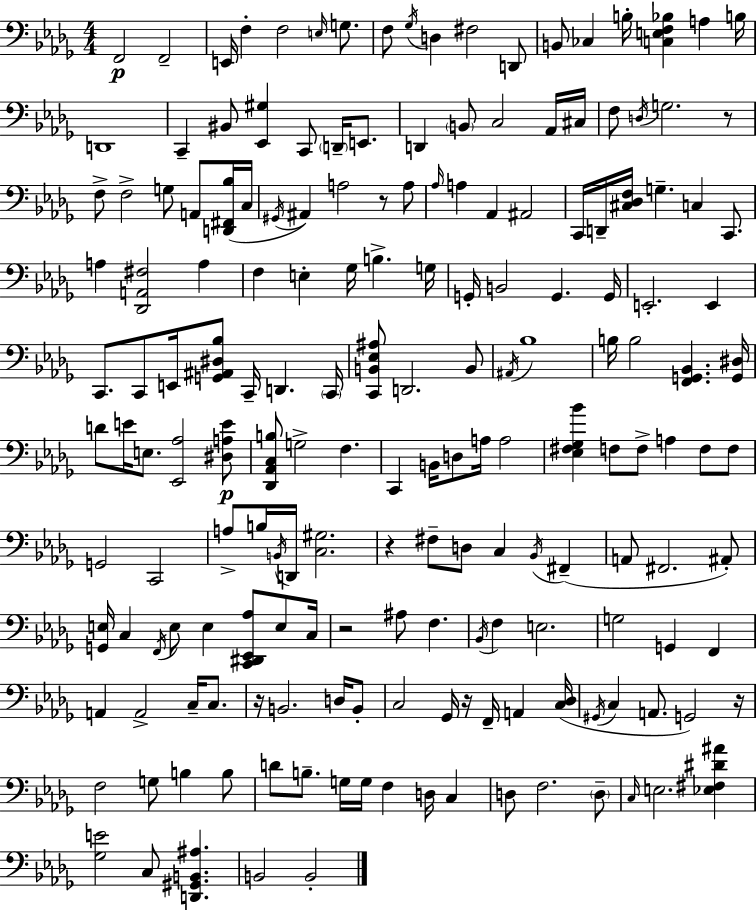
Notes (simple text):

F2/h F2/h E2/s F3/q F3/h {E3/s} G3/e. F3/e {Gb3/s} D3/q F#3/h D2/e B2/e Cb3/q B3/s [C3,E3,F3,Bb3]/q A3/q B3/s D2/w C2/q B#2/e [Eb2,G#3]/q C2/e D2/s E2/e. D2/q B2/e C3/h Ab2/s C#3/s F3/e {D3/s} G3/h. R/e F3/e F3/h G3/e A2/e [D2,F#2,Bb3]/s C3/s {G#2/s} A#2/q A3/h R/e A3/e {Ab3/s} A3/q Ab2/q A#2/h C2/s D2/s [C#3,Db3,F3]/s G3/q. C3/q C2/e. A3/q [Db2,A2,F#3]/h A3/q F3/q E3/q Gb3/s B3/q. G3/s G2/s B2/h G2/q. G2/s E2/h. E2/q C2/e. C2/e E2/s [G2,A#2,D#3,Bb3]/e C2/s D2/q. C2/s [C2,B2,Eb3,A#3]/e D2/h. B2/e {A#2/s} Bb3/w B3/s B3/h [F2,G2,Bb2]/q. [G2,D#3]/s D4/e E4/s E3/e. [Eb2,Ab3]/h [D#3,A3,E4]/e [Db2,Ab2,C3,B3]/e G3/h F3/q. C2/q B2/s D3/e A3/s A3/h [Eb3,F#3,Gb3,Bb4]/q F3/e F3/e A3/q F3/e F3/e G2/h C2/h A3/e B3/s {B2/s} D2/s [C3,G#3]/h. R/q F#3/e D3/e C3/q {Bb2/s} F#2/q A2/e F#2/h. A#2/e [G2,E3]/s C3/q {F2/s} E3/e E3/q [C2,D#2,Eb2,Ab3]/e E3/e C3/s R/h A#3/e F3/q. {Bb2/s} F3/q E3/h. G3/h G2/q F2/q A2/q A2/h C3/s C3/e. R/s B2/h. D3/s B2/e C3/h Gb2/s R/s F2/s A2/q [C3,Db3]/s {G#2/s} C3/q A2/e. G2/h R/s F3/h G3/e B3/q B3/e D4/e B3/e. G3/s G3/s F3/q D3/s C3/q D3/e F3/h. D3/e {C3/s} E3/h. [Eb3,F#3,D#4,A#4]/q [Gb3,E4]/h C3/e [D2,G#2,B2,A#3]/q. B2/h B2/h